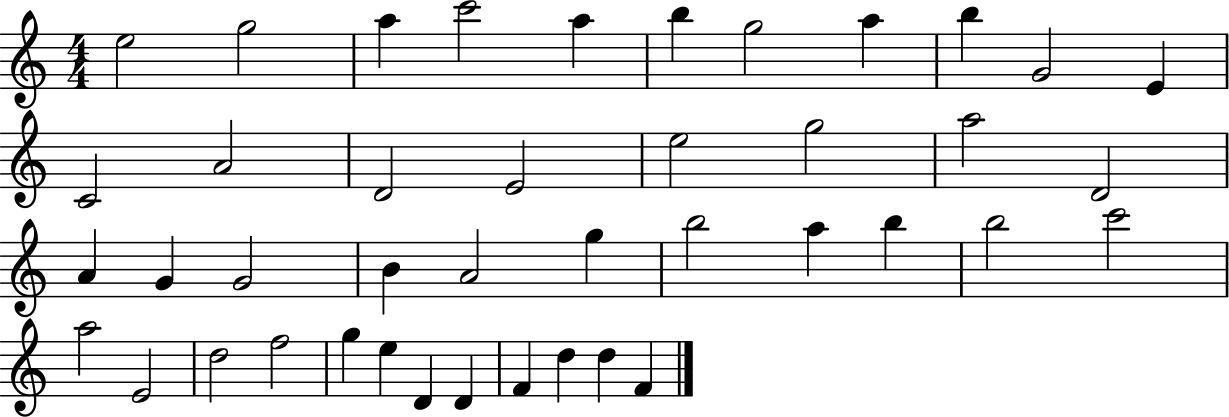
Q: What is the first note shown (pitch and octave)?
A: E5